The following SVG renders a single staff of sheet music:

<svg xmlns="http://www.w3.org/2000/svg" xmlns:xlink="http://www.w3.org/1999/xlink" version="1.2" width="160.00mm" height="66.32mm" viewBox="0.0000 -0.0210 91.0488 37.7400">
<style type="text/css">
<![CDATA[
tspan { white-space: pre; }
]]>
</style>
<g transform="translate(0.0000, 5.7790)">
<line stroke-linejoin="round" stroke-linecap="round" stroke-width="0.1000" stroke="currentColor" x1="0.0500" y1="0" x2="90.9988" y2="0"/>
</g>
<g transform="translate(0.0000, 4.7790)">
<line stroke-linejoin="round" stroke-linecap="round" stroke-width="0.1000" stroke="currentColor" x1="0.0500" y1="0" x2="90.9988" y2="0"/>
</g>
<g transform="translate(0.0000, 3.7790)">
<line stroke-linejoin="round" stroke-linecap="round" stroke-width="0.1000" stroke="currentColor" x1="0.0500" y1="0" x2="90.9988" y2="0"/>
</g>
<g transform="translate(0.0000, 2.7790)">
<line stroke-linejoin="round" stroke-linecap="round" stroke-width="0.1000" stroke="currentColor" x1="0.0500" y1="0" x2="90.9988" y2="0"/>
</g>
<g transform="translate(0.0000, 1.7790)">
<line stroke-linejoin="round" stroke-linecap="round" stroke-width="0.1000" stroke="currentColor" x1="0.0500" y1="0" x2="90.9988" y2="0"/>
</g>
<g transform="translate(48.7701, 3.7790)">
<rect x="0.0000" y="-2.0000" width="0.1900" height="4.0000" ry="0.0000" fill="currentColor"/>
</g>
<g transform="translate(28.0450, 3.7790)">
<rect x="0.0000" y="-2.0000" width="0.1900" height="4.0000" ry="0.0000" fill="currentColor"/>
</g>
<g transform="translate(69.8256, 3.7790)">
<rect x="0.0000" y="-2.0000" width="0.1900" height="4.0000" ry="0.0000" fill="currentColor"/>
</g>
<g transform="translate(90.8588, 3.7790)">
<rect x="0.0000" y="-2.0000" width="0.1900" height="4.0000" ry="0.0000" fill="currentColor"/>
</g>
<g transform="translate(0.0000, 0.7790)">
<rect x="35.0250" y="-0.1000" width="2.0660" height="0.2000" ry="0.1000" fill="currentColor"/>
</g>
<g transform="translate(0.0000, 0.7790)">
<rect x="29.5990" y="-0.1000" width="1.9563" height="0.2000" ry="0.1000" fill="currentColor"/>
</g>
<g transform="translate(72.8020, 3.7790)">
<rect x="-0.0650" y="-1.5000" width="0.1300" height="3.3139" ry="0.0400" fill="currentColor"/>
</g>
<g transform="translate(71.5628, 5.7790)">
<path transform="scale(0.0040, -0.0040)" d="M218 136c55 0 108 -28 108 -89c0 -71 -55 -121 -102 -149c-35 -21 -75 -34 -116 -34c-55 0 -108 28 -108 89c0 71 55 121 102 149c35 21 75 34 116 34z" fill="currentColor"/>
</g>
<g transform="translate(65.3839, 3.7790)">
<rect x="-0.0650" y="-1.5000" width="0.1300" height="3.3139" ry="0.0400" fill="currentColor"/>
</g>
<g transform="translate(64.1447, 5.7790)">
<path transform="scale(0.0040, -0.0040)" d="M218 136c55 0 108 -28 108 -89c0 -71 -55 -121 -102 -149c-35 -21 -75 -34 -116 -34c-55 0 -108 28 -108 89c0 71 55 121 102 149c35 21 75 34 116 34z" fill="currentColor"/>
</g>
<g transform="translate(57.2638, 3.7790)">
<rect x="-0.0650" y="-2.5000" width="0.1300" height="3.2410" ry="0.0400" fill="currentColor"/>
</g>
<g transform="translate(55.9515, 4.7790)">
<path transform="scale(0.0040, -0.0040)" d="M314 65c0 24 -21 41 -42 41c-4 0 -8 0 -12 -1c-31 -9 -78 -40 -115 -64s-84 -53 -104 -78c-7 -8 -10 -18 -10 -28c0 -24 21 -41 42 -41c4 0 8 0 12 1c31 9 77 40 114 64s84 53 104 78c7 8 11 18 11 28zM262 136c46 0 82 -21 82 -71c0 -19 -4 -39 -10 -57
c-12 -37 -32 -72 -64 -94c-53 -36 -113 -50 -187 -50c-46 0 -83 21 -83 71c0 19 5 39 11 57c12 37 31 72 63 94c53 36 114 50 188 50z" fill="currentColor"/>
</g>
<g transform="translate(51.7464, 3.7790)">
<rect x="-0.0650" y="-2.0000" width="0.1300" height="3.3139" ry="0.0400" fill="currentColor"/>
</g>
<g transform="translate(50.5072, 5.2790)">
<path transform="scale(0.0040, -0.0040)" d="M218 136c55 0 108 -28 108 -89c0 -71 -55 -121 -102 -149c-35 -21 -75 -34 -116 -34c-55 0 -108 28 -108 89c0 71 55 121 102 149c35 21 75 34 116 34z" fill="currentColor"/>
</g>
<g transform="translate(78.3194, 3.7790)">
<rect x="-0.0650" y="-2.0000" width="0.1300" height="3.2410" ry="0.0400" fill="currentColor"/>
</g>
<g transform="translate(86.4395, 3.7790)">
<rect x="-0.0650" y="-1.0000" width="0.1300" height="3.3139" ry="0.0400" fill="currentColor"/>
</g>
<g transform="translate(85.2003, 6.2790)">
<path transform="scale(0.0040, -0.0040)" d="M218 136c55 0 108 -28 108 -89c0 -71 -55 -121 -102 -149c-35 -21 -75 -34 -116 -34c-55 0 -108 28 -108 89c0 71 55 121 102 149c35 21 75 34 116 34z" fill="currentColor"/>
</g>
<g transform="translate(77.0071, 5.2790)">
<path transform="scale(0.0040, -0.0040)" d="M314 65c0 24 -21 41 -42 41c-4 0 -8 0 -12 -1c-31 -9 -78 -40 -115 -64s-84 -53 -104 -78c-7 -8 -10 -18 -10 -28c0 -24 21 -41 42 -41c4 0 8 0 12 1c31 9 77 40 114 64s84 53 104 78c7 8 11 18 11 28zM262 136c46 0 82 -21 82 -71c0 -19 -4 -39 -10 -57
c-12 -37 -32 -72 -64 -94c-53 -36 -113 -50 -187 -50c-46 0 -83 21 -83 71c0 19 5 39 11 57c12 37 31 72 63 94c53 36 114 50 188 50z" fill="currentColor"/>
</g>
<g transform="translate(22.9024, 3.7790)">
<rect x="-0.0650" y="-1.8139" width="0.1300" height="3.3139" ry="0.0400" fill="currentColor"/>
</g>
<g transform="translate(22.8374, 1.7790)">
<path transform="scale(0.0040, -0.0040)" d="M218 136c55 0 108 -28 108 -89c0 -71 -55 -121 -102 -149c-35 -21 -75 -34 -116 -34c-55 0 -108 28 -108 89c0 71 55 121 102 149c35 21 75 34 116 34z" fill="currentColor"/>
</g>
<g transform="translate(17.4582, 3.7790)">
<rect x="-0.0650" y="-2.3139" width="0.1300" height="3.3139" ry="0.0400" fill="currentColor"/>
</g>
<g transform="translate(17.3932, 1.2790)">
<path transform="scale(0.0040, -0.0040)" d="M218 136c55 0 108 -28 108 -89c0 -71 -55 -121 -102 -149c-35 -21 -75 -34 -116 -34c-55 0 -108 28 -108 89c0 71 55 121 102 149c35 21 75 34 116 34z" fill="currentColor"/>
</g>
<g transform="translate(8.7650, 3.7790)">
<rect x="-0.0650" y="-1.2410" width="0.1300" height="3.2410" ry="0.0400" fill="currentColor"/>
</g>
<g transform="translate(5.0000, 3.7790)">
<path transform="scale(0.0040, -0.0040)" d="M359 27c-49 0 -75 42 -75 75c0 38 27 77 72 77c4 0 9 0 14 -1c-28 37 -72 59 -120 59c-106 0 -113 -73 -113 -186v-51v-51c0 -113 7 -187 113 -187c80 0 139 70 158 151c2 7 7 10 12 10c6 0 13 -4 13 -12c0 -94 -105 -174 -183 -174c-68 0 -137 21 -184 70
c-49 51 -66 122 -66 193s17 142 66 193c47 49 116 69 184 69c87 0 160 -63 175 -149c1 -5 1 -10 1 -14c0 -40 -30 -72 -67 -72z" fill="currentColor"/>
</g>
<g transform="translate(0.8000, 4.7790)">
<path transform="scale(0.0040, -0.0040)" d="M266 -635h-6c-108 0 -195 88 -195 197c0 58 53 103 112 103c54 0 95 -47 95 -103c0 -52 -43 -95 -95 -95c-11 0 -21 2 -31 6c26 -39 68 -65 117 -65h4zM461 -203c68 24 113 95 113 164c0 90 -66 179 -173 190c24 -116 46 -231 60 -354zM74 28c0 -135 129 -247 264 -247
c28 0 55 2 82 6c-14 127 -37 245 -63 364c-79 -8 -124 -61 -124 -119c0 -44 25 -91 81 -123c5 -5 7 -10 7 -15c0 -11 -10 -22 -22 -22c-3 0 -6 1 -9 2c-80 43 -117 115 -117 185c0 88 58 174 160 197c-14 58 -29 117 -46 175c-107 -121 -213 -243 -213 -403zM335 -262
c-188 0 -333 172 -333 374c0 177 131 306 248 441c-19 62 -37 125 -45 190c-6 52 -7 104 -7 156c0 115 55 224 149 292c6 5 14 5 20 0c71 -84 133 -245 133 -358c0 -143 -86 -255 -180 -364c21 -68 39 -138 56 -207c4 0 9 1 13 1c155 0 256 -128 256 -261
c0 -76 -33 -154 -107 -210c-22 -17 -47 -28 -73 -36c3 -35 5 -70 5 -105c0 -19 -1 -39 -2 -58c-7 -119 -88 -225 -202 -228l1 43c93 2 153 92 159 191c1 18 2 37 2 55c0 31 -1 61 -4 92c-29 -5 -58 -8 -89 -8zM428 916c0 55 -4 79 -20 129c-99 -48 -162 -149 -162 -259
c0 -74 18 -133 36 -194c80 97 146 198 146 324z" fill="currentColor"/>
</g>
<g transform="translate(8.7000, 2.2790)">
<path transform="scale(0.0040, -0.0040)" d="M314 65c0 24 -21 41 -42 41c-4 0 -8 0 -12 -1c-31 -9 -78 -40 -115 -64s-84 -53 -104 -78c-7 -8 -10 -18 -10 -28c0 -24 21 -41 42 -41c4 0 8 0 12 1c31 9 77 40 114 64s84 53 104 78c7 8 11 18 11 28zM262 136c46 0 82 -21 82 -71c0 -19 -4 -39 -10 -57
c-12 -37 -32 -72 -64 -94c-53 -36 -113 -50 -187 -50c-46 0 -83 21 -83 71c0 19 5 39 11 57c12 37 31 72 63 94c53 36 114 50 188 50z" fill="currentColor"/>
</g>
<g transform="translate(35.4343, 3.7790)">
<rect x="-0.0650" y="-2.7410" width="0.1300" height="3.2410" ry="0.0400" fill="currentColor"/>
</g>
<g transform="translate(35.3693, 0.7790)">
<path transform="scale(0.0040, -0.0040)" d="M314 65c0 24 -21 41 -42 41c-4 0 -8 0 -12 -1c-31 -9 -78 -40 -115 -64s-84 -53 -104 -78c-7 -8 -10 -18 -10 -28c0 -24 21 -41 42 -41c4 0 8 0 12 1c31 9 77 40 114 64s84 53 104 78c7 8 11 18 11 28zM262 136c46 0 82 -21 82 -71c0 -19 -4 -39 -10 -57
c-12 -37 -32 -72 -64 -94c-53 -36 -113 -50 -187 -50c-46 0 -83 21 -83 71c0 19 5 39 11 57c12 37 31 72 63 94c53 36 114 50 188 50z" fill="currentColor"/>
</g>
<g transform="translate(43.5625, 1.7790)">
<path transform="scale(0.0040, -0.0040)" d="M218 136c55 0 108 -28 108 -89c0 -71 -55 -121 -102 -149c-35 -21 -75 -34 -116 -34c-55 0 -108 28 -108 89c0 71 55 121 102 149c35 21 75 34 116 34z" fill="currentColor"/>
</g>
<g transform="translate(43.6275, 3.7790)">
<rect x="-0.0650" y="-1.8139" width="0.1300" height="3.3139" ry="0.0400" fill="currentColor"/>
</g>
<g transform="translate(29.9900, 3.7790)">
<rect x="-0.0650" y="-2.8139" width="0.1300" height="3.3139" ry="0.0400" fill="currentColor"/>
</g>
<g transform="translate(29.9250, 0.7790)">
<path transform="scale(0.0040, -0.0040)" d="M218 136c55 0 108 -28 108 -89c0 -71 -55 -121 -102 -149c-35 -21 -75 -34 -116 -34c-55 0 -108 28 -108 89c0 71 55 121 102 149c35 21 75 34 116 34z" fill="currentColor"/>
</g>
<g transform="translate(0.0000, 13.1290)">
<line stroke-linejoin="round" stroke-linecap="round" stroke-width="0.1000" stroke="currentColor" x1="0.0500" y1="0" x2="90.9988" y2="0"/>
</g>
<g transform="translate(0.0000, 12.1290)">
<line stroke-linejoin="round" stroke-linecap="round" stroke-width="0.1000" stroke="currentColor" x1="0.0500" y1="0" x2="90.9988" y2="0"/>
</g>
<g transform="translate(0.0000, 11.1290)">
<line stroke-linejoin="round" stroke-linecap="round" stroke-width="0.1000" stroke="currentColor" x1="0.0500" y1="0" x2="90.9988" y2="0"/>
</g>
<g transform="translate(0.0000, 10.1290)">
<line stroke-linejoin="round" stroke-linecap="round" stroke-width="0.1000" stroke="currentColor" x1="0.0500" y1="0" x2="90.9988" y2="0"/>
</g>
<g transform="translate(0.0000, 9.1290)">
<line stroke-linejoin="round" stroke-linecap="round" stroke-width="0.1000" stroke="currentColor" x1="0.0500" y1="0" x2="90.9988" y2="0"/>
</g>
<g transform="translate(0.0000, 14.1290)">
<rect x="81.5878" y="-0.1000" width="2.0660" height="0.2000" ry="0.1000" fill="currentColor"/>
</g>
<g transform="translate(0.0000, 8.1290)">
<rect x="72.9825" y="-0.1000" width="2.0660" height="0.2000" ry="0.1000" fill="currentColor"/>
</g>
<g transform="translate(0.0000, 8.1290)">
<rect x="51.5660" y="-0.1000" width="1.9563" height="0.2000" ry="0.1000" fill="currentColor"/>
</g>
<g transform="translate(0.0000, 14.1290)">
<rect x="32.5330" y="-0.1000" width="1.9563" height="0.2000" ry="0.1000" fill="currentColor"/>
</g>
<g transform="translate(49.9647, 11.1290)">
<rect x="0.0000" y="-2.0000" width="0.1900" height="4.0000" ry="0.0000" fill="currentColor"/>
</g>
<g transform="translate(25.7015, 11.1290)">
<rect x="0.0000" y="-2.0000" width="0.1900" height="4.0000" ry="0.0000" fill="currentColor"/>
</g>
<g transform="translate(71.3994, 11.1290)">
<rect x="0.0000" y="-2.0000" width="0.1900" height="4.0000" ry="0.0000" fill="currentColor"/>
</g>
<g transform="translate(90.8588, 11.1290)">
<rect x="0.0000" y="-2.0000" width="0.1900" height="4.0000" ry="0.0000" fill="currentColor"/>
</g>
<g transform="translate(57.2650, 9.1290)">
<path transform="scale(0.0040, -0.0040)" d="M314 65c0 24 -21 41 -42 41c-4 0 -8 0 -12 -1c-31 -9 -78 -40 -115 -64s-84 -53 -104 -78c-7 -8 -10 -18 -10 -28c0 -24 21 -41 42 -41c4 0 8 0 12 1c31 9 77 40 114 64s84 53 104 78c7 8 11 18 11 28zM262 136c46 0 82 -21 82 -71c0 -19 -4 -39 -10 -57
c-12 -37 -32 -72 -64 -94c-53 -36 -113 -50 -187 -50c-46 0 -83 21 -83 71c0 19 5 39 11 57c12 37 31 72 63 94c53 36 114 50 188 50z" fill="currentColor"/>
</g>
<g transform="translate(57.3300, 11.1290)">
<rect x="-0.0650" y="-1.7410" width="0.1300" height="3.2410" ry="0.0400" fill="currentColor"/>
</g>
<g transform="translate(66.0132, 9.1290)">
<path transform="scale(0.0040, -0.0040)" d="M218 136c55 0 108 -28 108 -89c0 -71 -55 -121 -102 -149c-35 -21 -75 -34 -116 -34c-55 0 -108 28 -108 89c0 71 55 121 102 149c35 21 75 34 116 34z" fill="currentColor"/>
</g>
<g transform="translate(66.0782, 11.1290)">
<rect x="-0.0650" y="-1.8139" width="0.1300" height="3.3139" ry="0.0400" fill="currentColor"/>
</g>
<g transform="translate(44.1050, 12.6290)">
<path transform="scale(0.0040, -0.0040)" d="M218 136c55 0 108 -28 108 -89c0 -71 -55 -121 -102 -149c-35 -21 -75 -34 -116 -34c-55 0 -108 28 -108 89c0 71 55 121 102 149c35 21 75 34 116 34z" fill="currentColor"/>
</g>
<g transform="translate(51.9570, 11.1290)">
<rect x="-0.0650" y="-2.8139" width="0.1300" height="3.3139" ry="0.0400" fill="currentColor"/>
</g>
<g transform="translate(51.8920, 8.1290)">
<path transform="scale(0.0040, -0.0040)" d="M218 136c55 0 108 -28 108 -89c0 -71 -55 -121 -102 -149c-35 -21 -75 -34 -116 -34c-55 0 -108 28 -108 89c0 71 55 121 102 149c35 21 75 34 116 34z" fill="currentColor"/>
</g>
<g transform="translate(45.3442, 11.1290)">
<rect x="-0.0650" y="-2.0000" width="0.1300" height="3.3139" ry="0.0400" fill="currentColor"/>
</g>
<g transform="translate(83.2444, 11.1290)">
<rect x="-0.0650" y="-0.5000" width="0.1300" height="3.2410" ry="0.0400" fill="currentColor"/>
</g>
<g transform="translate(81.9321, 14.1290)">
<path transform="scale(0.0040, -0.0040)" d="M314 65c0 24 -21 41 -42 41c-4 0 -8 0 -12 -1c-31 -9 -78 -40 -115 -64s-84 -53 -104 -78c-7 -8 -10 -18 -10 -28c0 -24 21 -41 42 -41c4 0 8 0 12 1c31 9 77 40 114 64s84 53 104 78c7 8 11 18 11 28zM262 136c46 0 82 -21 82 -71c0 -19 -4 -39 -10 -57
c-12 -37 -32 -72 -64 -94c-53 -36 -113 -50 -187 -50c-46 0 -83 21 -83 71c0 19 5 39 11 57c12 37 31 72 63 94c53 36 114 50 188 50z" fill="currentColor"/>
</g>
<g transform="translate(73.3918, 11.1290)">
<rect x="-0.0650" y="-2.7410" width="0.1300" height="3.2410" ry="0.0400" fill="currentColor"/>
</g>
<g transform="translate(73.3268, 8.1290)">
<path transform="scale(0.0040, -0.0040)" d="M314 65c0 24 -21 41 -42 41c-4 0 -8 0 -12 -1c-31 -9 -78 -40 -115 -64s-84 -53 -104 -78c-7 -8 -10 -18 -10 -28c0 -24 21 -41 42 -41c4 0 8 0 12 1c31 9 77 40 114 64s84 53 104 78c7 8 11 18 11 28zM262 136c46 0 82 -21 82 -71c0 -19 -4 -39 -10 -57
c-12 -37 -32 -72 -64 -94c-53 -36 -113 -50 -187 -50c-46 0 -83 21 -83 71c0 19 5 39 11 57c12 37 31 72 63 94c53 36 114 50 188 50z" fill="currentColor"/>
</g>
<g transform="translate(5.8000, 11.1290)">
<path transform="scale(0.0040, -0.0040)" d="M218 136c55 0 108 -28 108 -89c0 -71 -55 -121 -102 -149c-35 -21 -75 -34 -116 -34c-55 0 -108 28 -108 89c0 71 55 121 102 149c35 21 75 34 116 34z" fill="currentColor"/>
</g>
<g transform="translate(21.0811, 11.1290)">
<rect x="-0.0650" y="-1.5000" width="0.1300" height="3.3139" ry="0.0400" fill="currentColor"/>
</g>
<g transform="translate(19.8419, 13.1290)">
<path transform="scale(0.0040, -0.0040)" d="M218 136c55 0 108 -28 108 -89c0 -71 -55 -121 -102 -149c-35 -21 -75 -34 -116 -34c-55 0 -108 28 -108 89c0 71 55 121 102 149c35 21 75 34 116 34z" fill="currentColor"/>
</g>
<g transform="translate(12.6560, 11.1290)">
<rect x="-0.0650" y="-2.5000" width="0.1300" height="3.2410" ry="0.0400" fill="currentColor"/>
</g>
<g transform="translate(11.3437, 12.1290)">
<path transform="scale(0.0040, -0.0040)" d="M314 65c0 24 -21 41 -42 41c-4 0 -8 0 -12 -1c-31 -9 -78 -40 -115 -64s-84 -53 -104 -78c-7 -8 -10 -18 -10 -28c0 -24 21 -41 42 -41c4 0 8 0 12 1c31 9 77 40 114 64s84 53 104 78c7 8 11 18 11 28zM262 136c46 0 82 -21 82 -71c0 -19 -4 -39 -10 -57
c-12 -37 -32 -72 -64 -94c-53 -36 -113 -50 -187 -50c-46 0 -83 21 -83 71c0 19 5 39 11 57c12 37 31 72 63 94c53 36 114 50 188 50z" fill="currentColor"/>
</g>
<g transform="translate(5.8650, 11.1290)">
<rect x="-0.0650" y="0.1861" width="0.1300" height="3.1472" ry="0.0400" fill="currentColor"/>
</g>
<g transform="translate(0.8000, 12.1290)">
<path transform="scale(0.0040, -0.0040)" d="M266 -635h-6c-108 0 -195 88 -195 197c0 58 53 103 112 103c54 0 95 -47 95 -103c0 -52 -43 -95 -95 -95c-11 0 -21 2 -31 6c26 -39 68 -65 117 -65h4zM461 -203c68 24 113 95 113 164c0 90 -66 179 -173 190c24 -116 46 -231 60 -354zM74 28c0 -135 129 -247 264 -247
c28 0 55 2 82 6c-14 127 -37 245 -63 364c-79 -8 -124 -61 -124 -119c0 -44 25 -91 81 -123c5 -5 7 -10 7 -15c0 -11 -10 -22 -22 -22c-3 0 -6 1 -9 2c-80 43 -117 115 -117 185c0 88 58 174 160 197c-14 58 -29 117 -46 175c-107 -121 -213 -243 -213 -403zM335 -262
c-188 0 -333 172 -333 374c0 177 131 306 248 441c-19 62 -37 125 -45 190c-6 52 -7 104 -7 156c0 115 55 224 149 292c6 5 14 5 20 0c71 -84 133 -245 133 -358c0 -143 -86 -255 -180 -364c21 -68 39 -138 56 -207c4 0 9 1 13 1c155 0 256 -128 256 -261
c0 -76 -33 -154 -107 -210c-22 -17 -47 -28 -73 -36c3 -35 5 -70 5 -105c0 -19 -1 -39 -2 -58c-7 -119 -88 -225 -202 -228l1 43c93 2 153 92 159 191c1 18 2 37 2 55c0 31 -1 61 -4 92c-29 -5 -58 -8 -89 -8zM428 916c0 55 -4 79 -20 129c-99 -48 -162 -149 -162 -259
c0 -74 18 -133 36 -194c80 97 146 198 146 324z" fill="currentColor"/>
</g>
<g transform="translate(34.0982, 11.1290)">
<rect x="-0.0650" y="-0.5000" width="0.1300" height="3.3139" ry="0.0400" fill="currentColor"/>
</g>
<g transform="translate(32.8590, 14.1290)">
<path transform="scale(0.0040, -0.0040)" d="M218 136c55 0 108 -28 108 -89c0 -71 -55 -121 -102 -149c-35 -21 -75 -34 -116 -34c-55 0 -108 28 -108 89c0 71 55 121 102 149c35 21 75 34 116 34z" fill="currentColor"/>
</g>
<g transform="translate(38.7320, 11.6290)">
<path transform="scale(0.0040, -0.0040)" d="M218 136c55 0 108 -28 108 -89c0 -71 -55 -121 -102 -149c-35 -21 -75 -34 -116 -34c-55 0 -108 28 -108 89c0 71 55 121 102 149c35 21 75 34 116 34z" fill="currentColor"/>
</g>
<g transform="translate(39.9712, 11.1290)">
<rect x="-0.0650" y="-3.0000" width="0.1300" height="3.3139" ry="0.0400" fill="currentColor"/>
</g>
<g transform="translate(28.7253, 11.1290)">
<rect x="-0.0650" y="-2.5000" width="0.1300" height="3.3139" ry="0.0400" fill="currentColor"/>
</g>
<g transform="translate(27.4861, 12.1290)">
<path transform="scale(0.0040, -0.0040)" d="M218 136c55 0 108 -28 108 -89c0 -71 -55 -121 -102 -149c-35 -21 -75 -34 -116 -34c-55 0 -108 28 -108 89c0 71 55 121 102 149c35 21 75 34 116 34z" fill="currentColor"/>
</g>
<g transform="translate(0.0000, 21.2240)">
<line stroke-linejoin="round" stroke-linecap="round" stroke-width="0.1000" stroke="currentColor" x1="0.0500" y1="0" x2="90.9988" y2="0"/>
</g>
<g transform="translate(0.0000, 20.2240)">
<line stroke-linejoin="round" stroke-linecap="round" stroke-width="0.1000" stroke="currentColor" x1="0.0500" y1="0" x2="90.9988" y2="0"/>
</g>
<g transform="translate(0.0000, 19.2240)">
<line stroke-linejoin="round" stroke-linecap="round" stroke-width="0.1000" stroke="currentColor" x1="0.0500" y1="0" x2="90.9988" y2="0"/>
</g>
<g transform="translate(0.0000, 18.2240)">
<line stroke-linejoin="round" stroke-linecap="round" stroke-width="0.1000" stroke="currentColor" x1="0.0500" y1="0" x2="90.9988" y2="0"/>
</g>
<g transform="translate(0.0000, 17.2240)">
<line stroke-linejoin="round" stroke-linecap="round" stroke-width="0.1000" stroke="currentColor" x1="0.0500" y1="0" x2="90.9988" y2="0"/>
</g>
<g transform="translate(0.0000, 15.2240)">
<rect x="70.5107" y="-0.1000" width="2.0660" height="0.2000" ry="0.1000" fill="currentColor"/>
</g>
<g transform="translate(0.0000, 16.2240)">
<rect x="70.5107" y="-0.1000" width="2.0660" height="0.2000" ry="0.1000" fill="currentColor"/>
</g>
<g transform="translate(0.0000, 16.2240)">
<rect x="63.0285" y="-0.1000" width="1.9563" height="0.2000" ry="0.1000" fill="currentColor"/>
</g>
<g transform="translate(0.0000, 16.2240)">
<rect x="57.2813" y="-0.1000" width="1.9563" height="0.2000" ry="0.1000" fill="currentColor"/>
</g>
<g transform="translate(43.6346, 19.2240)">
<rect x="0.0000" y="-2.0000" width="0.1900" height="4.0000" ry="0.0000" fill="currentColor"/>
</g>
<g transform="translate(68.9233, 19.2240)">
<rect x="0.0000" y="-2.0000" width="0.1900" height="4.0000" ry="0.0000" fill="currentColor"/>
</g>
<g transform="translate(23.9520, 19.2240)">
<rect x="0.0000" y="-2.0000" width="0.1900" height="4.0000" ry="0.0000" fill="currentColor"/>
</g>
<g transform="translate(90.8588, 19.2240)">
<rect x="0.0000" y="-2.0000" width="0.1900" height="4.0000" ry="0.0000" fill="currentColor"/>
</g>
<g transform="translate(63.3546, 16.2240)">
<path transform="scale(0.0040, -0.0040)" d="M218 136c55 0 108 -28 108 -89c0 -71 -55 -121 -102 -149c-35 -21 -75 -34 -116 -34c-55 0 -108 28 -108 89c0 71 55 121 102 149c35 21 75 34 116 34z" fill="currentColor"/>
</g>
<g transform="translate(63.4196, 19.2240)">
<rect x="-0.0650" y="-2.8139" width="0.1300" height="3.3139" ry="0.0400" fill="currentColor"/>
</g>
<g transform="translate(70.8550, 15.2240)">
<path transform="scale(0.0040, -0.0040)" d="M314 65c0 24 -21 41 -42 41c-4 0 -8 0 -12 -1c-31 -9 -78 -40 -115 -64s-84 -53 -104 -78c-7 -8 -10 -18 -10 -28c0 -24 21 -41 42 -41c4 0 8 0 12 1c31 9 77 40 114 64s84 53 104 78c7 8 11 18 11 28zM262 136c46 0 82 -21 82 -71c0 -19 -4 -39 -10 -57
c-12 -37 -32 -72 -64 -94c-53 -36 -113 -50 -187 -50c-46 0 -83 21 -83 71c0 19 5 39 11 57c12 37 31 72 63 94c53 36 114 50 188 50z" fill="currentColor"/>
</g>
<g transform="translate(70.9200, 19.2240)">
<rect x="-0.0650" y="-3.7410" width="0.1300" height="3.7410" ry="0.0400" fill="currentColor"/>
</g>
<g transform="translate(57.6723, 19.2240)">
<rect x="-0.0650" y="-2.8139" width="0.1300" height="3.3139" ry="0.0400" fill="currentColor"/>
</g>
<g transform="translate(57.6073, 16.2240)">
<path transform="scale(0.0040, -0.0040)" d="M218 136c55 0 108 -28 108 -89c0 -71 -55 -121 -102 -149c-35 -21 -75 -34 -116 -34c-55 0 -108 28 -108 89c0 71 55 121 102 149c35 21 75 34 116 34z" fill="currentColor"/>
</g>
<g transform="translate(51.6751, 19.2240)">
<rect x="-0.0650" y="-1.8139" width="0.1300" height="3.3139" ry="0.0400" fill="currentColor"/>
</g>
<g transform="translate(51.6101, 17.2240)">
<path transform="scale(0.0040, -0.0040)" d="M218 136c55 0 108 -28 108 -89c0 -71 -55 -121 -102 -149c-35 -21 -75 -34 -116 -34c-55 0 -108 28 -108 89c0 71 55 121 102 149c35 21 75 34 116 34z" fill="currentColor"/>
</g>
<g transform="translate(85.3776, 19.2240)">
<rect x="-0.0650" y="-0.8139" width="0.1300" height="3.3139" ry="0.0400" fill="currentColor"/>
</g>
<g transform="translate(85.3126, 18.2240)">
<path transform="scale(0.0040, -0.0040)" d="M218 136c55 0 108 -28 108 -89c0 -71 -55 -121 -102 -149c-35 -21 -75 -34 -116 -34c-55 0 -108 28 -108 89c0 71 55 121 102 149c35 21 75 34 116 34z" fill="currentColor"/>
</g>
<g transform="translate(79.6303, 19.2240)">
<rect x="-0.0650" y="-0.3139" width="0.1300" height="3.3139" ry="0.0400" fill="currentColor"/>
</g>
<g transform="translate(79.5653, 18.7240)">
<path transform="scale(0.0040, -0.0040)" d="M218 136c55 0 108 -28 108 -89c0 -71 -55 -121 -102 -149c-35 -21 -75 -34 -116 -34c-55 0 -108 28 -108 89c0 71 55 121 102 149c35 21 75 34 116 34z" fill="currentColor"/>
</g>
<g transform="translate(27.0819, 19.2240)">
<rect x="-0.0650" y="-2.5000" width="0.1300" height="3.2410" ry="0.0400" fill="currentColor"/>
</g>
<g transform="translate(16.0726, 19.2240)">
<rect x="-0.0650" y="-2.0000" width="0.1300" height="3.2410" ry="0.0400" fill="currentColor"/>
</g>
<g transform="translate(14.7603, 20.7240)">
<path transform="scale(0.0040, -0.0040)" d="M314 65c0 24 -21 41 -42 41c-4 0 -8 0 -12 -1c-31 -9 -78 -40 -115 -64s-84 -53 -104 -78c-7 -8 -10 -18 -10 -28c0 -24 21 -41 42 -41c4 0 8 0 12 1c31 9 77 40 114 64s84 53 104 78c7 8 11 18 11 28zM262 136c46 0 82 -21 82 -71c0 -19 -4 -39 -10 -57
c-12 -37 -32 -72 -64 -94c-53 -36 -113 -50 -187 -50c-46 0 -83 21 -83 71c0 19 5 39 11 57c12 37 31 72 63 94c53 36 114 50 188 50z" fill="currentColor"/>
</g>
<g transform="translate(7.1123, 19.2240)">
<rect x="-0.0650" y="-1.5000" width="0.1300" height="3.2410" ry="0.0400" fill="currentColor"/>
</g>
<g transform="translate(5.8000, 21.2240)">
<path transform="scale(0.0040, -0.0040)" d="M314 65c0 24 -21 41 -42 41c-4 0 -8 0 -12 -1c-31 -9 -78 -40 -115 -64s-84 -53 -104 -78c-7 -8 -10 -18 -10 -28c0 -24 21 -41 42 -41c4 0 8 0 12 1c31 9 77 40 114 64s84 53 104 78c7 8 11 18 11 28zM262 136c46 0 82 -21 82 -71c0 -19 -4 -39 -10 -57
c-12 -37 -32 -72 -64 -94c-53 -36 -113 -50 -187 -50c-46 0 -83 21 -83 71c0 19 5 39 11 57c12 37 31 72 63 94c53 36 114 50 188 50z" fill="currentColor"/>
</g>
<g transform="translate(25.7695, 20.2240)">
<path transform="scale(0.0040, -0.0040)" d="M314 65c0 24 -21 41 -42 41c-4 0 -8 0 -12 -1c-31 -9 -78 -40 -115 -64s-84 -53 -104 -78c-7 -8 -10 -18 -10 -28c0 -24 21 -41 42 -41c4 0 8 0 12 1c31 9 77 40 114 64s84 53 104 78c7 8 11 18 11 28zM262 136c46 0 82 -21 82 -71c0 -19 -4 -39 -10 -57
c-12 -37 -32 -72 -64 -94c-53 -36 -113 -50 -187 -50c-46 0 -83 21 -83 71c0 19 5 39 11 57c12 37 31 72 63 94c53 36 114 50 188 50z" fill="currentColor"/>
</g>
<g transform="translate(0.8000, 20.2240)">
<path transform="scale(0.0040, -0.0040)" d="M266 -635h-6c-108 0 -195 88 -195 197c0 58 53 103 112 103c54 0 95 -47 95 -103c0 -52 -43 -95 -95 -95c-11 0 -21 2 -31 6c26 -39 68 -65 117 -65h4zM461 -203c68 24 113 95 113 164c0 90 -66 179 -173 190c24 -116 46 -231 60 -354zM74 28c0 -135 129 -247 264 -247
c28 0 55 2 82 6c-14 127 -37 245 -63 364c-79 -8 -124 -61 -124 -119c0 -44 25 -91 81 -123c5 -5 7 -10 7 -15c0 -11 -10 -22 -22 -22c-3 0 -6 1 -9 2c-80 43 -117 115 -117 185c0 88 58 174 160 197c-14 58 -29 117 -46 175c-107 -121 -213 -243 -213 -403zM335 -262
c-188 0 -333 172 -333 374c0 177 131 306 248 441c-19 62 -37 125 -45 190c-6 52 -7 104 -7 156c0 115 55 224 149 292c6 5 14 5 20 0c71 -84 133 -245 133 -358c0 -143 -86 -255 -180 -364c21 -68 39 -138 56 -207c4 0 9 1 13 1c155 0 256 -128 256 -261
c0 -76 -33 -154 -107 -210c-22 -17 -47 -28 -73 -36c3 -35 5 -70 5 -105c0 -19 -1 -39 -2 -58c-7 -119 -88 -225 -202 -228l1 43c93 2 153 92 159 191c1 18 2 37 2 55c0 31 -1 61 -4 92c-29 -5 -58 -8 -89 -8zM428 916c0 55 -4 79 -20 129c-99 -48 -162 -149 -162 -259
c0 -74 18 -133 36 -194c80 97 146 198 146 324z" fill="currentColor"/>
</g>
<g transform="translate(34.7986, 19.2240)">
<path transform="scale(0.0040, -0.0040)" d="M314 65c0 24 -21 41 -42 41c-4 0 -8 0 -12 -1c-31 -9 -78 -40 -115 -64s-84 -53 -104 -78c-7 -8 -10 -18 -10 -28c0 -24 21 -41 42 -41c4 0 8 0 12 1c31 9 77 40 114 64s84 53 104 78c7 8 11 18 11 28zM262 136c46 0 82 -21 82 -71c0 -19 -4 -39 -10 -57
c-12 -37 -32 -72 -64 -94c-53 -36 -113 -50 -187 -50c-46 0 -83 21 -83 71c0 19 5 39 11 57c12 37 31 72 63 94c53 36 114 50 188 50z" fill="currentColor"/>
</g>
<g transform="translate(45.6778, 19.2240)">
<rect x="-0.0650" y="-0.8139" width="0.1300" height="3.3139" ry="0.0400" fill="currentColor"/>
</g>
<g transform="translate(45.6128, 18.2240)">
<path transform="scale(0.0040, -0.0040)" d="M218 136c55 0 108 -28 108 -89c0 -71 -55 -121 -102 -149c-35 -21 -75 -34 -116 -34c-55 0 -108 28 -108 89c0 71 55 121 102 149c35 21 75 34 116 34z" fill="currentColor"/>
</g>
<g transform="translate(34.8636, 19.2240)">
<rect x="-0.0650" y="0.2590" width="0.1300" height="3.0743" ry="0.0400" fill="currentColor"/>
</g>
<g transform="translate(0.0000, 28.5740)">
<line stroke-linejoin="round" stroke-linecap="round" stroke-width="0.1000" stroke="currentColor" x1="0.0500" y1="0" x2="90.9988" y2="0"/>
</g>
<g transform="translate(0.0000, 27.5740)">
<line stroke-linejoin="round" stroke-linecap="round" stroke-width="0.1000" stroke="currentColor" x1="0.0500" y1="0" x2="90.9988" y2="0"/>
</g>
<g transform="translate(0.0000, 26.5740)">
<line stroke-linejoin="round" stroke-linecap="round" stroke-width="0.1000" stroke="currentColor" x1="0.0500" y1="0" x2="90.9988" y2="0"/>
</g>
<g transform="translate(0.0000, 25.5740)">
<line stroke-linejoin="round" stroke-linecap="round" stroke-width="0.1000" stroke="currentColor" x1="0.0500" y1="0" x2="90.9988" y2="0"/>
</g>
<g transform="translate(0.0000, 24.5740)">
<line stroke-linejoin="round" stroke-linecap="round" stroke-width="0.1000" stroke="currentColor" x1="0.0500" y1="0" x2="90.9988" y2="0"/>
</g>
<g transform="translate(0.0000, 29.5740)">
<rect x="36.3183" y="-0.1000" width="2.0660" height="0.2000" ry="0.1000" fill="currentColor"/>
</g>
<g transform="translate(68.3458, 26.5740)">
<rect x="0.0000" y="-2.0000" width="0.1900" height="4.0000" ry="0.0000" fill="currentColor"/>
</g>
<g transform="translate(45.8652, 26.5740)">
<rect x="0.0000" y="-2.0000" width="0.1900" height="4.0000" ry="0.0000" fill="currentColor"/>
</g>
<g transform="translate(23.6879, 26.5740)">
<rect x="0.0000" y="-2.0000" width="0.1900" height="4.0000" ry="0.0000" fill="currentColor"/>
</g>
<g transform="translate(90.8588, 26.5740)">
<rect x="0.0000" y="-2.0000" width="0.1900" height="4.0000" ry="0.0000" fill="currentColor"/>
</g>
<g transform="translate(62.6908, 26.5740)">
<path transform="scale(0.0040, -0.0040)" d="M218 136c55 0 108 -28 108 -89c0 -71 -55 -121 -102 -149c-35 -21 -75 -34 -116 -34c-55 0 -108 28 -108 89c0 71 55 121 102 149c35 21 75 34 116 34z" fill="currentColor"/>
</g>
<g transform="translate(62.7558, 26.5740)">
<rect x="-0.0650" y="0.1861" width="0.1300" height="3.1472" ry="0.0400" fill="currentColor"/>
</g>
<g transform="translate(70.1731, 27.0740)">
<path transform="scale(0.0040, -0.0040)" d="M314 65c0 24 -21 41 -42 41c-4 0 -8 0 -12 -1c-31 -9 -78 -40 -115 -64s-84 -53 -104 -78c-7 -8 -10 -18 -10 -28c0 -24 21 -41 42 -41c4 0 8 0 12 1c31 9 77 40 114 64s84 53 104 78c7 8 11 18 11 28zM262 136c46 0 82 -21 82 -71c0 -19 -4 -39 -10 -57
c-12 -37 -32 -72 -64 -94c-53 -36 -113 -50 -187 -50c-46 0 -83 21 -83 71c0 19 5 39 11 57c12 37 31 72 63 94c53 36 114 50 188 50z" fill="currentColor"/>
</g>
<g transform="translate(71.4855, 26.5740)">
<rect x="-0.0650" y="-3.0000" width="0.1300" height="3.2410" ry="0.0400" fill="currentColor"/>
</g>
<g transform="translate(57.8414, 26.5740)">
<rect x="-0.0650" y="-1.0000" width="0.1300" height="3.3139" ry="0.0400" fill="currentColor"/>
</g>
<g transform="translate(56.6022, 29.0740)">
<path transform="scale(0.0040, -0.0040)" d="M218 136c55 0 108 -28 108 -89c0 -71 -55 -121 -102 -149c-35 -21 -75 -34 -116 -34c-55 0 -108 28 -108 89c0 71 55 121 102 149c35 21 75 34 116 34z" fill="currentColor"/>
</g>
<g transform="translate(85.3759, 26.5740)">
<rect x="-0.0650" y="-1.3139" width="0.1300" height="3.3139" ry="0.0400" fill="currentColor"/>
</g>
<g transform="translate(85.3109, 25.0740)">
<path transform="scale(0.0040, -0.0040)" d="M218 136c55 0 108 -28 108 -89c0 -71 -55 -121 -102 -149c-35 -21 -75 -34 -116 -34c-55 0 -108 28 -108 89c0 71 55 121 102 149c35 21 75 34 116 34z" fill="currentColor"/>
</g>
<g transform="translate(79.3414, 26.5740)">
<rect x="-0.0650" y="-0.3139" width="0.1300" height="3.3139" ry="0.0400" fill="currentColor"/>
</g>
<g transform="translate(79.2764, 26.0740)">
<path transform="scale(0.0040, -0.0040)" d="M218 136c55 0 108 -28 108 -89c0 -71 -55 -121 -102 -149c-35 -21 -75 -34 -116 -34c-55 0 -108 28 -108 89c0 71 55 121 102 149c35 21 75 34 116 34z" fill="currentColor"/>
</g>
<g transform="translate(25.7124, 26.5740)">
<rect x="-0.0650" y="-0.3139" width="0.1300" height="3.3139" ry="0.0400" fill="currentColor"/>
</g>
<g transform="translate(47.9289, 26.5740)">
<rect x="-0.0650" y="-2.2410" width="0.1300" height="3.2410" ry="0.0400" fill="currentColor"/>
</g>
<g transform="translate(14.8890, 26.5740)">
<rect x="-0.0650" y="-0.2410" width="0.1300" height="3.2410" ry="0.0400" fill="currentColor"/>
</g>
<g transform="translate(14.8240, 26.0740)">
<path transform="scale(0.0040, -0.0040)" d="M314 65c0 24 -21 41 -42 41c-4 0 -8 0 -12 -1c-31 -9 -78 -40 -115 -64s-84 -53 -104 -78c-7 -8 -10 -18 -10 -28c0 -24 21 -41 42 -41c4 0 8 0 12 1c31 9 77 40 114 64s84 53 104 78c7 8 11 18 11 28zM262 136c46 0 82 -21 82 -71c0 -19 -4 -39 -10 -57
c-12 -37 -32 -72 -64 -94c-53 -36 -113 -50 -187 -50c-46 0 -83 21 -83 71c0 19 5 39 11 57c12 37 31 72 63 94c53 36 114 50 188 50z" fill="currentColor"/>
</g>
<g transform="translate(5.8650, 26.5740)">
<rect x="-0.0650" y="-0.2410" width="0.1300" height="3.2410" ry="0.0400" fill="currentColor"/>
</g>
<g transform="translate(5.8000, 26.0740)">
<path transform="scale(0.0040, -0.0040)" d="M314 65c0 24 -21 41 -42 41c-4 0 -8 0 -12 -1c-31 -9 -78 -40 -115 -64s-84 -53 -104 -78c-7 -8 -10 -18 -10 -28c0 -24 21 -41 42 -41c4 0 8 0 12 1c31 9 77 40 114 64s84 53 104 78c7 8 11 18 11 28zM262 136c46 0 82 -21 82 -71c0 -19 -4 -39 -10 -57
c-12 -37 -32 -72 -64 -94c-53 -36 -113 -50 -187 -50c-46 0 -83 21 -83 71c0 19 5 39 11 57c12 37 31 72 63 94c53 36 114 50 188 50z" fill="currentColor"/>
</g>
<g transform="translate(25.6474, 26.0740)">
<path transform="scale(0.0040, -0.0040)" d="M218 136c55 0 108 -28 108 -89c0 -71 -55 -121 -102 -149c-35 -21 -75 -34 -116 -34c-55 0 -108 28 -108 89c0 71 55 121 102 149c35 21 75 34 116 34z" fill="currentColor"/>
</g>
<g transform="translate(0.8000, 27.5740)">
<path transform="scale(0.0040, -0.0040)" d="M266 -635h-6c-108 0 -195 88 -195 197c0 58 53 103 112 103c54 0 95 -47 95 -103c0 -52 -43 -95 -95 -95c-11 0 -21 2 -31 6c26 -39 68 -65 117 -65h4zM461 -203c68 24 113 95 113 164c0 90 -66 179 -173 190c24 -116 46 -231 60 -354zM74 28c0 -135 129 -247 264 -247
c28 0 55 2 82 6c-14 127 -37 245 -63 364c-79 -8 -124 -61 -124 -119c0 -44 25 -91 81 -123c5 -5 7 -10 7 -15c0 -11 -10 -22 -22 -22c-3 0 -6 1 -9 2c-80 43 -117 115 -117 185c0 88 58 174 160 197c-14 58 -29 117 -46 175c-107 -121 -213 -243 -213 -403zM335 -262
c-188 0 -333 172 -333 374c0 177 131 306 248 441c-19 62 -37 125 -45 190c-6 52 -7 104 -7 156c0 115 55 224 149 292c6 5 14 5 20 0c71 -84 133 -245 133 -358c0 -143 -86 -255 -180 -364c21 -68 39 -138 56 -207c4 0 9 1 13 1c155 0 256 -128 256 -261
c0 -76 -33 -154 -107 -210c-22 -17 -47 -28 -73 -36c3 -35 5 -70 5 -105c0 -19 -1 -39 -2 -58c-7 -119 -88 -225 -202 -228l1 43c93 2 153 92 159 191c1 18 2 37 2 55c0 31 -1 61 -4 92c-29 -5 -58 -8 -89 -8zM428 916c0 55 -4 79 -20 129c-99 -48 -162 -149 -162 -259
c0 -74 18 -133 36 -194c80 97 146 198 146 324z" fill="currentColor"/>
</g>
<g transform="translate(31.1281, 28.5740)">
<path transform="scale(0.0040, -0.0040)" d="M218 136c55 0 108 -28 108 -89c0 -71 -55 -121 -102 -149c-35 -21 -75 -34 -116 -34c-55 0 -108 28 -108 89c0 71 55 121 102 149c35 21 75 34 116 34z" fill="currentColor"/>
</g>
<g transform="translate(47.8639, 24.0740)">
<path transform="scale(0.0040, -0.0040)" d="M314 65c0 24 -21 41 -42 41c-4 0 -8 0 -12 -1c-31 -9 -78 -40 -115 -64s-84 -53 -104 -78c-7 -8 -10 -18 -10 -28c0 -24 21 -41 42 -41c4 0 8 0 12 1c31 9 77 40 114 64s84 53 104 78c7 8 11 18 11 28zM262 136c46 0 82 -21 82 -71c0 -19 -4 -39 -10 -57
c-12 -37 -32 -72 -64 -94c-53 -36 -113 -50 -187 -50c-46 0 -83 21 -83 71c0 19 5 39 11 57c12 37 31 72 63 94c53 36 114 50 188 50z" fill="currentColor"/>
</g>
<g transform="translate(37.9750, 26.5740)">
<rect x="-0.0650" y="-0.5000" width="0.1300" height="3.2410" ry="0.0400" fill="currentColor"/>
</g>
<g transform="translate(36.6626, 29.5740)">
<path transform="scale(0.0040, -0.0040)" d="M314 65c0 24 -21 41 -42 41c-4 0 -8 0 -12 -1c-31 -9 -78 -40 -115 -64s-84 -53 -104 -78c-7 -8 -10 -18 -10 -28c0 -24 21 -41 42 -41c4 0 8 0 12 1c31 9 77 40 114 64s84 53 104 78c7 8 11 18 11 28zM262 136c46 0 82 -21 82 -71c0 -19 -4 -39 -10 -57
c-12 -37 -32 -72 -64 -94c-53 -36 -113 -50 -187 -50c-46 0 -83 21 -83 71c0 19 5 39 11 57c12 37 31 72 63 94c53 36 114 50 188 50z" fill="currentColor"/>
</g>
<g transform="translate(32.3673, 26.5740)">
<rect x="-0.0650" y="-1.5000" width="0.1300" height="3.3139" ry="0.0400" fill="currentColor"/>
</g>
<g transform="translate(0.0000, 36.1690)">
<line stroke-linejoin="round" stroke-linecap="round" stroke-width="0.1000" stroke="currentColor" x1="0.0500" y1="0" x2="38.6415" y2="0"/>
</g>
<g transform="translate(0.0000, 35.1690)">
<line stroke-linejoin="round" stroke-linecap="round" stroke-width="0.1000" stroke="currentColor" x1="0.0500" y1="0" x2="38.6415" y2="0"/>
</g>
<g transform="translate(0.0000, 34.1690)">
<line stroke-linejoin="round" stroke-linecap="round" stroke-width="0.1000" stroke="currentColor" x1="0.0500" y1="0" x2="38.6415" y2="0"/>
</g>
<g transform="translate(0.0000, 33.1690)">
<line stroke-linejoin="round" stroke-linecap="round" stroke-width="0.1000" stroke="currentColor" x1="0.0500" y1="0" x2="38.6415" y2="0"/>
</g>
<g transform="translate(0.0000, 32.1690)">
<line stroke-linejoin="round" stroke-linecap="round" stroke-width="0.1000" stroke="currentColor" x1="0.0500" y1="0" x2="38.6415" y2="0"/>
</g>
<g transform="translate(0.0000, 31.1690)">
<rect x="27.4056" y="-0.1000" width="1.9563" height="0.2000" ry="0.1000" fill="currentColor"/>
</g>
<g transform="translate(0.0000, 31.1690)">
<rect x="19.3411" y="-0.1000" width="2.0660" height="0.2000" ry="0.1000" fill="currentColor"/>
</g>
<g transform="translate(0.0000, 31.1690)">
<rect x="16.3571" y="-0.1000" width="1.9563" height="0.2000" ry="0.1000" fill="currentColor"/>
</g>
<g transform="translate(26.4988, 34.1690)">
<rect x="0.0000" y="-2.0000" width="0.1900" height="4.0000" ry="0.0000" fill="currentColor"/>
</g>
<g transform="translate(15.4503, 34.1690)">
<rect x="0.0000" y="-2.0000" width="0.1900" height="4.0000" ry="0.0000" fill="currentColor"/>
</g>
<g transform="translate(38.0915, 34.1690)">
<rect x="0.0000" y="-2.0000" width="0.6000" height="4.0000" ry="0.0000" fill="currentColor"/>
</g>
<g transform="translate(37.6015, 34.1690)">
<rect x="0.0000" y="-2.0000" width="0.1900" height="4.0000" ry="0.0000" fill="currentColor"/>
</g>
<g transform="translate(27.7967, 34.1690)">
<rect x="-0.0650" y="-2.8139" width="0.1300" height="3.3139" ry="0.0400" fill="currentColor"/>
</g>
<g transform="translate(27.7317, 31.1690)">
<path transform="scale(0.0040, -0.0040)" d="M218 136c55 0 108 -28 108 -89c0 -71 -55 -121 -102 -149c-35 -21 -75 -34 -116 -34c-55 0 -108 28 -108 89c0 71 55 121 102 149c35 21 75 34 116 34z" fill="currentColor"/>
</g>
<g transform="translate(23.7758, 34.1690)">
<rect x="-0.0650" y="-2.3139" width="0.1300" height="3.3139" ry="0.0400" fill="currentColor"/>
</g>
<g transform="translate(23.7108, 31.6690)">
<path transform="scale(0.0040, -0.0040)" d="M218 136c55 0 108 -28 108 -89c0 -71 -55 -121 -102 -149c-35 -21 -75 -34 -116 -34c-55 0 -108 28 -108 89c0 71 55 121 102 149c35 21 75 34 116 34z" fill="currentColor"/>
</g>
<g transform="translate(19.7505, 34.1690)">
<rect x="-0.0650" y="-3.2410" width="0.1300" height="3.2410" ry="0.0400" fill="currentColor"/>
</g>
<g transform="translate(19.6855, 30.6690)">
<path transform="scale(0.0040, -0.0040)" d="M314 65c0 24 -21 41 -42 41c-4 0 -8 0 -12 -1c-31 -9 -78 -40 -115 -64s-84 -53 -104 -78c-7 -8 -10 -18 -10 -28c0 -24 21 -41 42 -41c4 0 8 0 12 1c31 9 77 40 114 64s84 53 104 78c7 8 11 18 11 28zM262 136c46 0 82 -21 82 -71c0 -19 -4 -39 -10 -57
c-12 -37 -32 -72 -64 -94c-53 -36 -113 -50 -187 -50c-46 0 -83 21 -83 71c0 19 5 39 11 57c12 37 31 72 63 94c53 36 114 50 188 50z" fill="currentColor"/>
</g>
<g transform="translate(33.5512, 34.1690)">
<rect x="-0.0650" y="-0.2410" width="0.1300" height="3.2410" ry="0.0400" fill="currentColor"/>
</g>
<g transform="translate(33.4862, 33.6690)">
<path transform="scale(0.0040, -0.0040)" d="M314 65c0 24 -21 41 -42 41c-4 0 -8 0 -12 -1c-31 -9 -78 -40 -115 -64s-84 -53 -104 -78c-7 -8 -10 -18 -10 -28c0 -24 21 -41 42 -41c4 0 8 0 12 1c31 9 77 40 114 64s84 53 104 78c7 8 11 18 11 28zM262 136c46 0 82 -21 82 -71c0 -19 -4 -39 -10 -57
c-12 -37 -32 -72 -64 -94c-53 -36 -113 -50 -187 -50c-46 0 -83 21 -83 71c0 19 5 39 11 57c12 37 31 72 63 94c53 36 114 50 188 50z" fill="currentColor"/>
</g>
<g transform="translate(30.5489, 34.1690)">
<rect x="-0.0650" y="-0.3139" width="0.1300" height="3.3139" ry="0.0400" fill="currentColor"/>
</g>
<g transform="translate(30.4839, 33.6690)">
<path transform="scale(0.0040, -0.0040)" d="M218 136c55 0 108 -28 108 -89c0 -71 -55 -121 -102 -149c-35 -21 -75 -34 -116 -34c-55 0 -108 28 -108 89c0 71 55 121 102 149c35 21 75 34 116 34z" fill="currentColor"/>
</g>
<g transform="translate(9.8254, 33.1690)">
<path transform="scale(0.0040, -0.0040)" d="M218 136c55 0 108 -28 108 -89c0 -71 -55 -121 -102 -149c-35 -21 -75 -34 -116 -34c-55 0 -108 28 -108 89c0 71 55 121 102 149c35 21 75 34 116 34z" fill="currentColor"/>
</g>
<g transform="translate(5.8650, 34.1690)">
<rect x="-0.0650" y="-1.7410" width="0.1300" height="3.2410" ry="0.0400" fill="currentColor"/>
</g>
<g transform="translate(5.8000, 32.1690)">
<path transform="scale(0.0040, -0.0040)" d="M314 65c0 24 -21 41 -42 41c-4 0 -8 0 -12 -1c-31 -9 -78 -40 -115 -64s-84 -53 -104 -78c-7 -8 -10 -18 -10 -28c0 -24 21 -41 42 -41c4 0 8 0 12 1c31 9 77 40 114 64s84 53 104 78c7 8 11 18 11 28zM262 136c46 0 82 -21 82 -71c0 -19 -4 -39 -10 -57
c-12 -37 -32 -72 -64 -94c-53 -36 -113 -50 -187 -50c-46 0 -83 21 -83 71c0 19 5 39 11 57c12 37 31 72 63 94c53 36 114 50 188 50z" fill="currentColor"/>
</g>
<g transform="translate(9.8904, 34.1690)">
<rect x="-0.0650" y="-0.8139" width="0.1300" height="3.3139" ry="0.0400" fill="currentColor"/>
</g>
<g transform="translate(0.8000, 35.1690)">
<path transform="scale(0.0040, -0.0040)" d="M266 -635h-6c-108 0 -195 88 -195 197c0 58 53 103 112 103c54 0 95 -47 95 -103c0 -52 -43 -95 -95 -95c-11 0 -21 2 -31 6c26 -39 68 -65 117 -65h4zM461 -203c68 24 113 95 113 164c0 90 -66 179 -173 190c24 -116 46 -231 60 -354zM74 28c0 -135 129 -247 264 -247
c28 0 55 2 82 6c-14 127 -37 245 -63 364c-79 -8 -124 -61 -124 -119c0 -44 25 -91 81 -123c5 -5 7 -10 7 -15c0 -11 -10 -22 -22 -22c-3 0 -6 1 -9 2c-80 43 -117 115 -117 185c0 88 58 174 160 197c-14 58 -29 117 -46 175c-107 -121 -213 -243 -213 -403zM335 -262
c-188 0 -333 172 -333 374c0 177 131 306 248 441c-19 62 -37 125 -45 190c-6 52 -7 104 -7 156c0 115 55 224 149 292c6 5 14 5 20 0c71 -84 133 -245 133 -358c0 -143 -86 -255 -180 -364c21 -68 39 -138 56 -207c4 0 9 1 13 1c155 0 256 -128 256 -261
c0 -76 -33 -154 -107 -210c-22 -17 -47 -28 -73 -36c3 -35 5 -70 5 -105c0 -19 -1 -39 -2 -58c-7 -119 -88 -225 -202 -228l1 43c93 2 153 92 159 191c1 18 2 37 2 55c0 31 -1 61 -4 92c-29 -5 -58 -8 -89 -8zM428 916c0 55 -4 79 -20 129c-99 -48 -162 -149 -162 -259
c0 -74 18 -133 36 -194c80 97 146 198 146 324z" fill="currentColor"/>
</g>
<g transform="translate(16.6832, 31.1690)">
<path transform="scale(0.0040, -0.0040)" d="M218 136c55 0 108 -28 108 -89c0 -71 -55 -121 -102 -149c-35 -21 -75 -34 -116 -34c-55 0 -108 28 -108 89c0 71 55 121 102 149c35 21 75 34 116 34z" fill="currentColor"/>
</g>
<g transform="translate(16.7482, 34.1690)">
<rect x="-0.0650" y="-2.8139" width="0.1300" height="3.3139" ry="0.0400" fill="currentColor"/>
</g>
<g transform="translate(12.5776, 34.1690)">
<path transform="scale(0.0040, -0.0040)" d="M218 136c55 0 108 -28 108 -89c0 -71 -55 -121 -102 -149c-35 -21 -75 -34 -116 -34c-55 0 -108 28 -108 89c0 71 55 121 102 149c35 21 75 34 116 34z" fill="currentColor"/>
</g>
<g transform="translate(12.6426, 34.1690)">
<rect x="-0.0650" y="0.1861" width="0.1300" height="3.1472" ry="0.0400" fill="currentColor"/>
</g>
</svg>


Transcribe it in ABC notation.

X:1
T:
M:C
L:1/8
K:C
e4 g2 f2 | a2 a4 f2 | F2 G4 E2 | E2 F4 D2 |
B2 G4 E2 | G2 C2 A2 F2 | a2 f4 f2 | a4 C4 |
E4 F4 | G4 B4 | d2 f2 a2 a2 | c'4 c2 d2 |
c4 c4 | c2 E2 C4 | g4 D2 B2 | A4 c2 e2 |
f4 d2 B2 | a2 b4 g2 | a2 c2 c4 |]